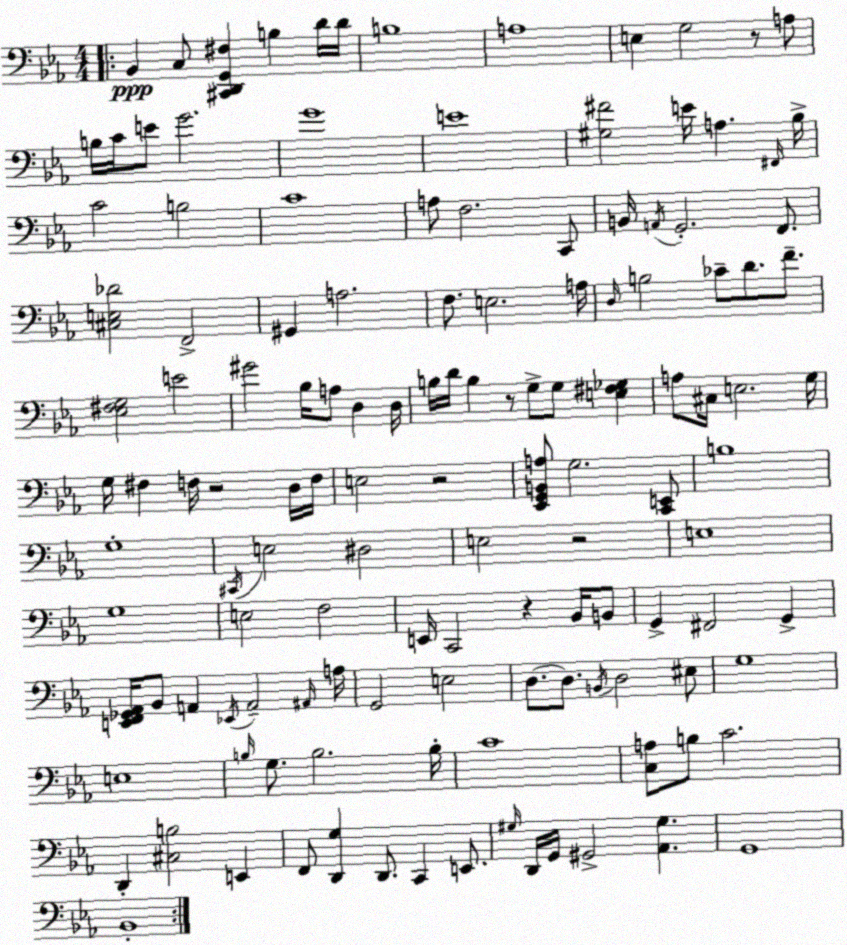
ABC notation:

X:1
T:
M:4/4
L:1/8
K:Eb clef=bass
|: !ppp!B,,2 C, [^C,,D,,G,,^F,]2 =B,2 D/2 D/2 | =B,8 | =A,8 | =E,2 G,4 z =A, |
=B,/2 C/2 =E G6 | G8 | =E8 | [^G,^F]4 =E/2 =A,3 {^F,,/2} !accent!B,/2 |
C4 =B,4 | C8 | =A, F,6 C,, | =B,,/2 {/=A,,/2} .G,,6 F,,3/2 |
[^C,=E,_D]4 !accent!F,,4 | ^G,,2 =A,6 | F,3/2 =E,6 =A,/2 | {D,/2} =B,4 !tenuto!_C D3/2 !tenuto!F3/2 |
[E,^F,G,]4 =E4 | ^G4 B,/2 =A, D,2 D,/2 | =B,/2 D/2 =B,2 z !accent!G, G, [=E,^F,_G,]2 | =A, ^C,/2 =E,6 G,/2 |
G,/2 ^F,2 =F,/2 z4 D,/2 =F,/2 | =E,4 z4 | [E,,G,,=B,,=A,] G,6 [C,,=E,,] | =B,8 |
.G,8 | {/^C,,/2} =E,4 ^D,4 | =E,4 z4 | =E,8 |
G,8 | =E,4 F,4 | =E,,/2 C,,4 z2 B,,/2 =B,, | !accent!G,,2 ^F,,4 !accent!G,,2 |
[=E,,F,,_G,,A,,]/2 B,, =A,,2 {/_E,,/2} !tenuto!=A,,4 {^A,,/2} =A,/2 | G,,4 =E,4 | D,3/2- D,3/2 {/=B,,/2} D,4 ^E, | G,8 |
=E,8 | {=B,/2} G,3/2 =B,6 .=B,/2 | C8 | [C,=A,] =B, C6 |
.D,,2 [^C,=B,]4 =E,,2 | F,, [D,,G,]2 D,,3/2 C,,2 =E,,3/2 | {^G,/2} D,,/2 =G,,/2 !accent!^G,,4 [A,,^G,]3 | G,,8 |
.B,,8 :|